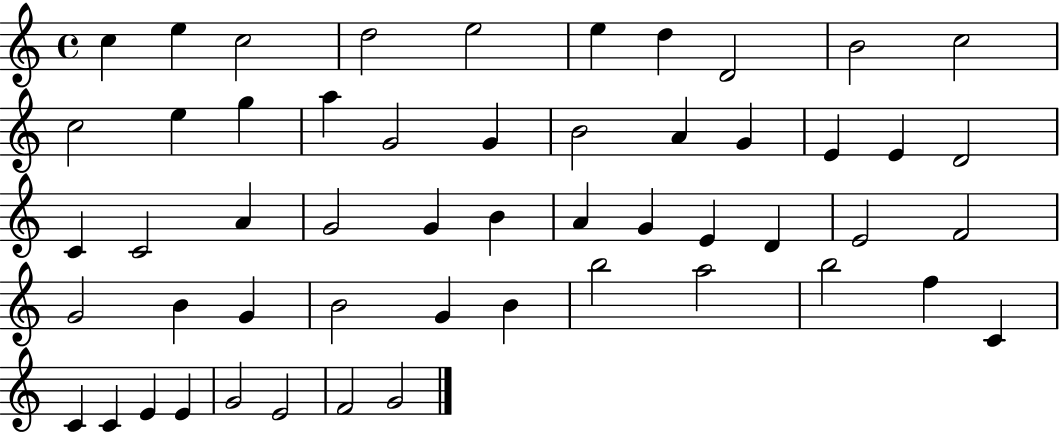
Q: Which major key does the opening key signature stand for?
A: C major